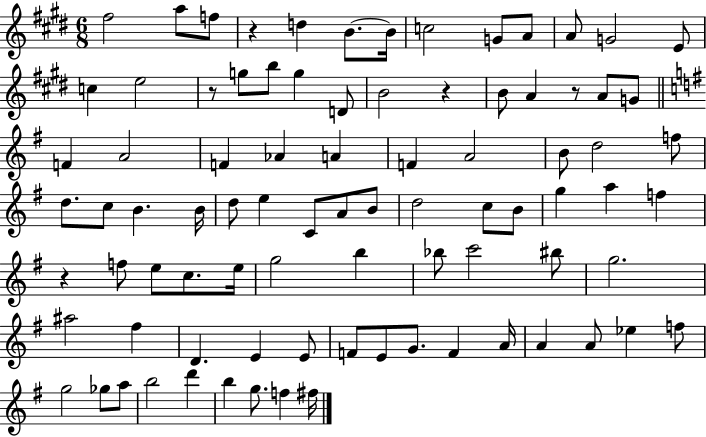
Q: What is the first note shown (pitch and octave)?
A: F#5